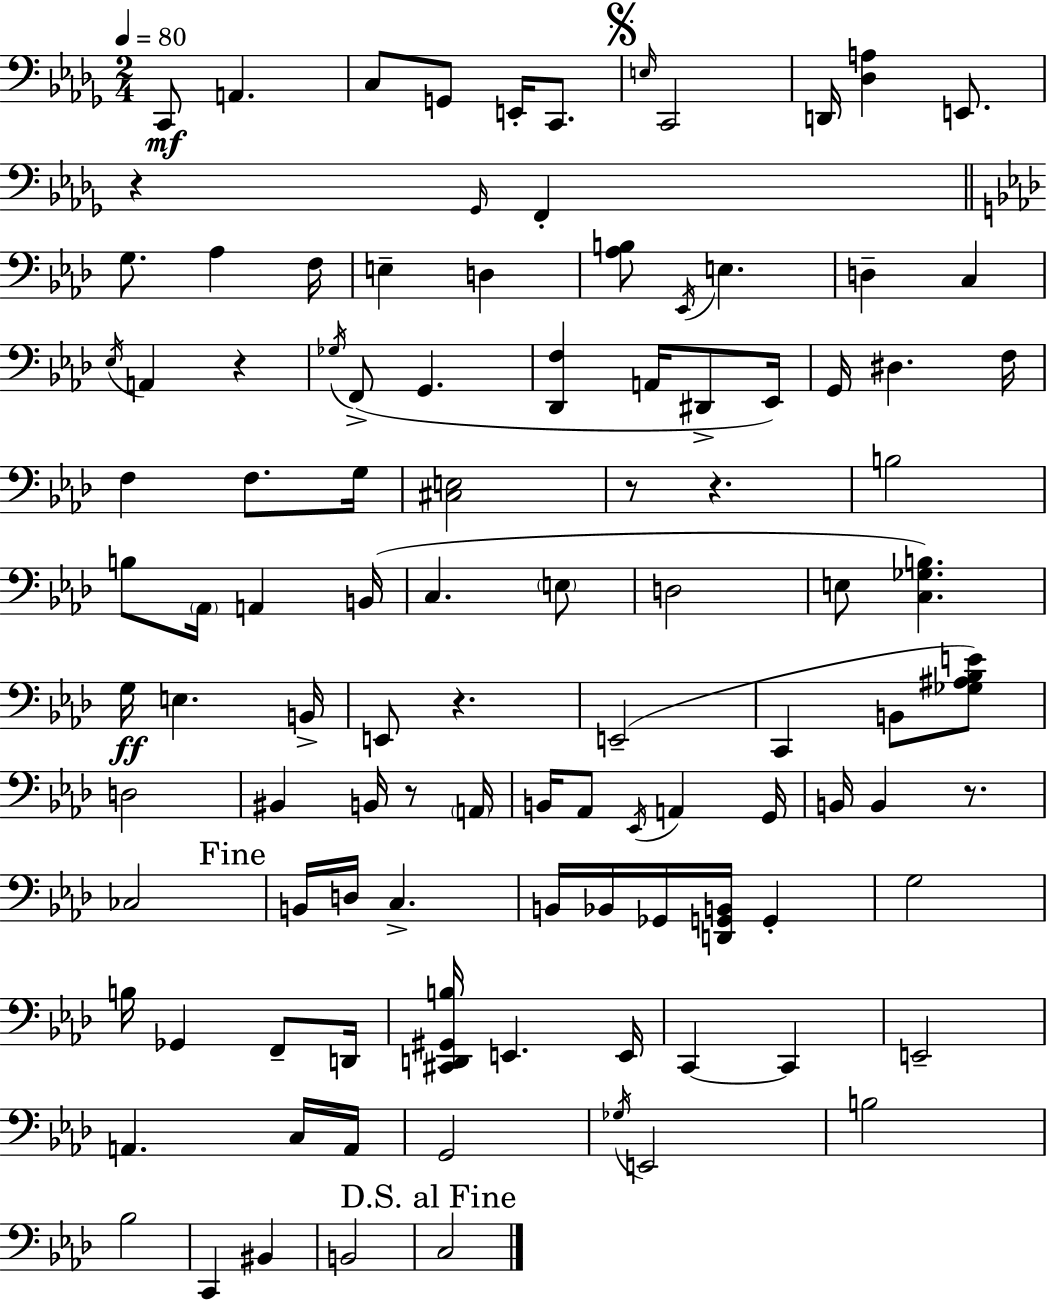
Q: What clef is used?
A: bass